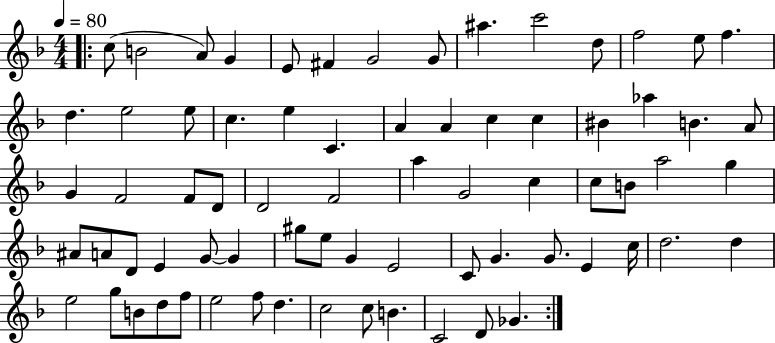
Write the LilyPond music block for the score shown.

{
  \clef treble
  \numericTimeSignature
  \time 4/4
  \key f \major
  \tempo 4 = 80
  \repeat volta 2 { \bar ".|:" c''8( b'2 a'8) g'4 | e'8 fis'4 g'2 g'8 | ais''4. c'''2 d''8 | f''2 e''8 f''4. | \break d''4. e''2 e''8 | c''4. e''4 c'4. | a'4 a'4 c''4 c''4 | bis'4 aes''4 b'4. a'8 | \break g'4 f'2 f'8 d'8 | d'2 f'2 | a''4 g'2 c''4 | c''8 b'8 a''2 g''4 | \break ais'8 a'8 d'8 e'4 g'8~ g'4 | gis''8 e''8 g'4 e'2 | c'8 g'4. g'8. e'4 c''16 | d''2. d''4 | \break e''2 g''8 b'8 d''8 f''8 | e''2 f''8 d''4. | c''2 c''8 b'4. | c'2 d'8 ges'4. | \break }
}